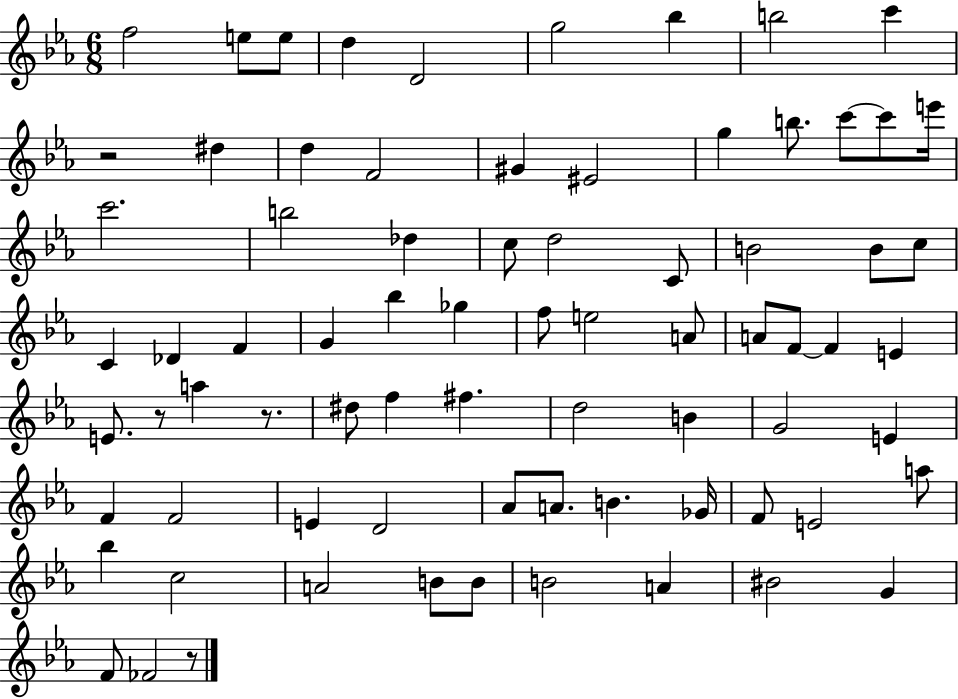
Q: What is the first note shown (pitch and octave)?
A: F5